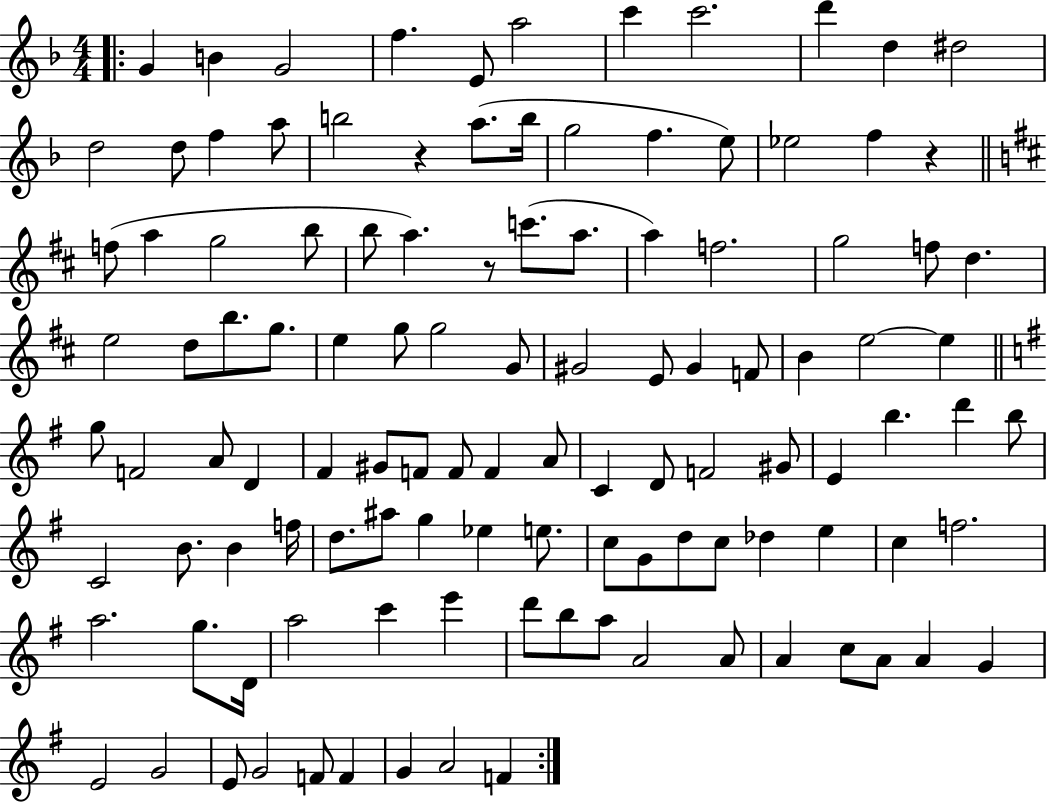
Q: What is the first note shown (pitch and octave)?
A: G4